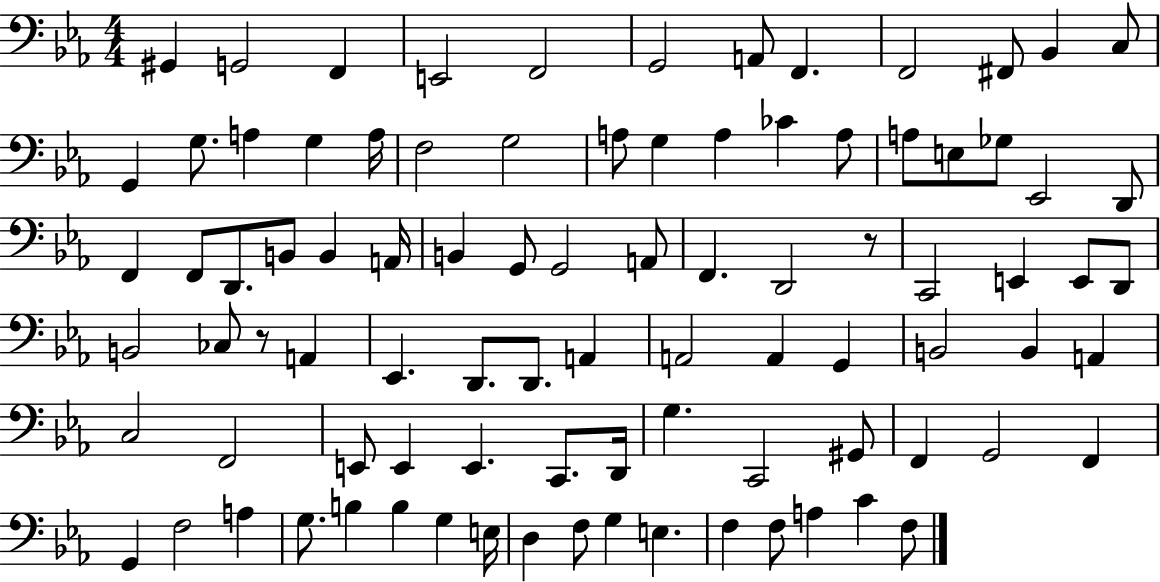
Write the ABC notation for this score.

X:1
T:
M:4/4
L:1/8
K:Eb clef=bass
^G,,2 =G,,4 F,,2 | =E,,4 F,,4 | G,,4 =A,, F,,3 | F,,4 ^F,, B,,2 C, |
G,,2 G,3/2 =A,2 G,2 =A,/2 | F,4 G,4 | =A, G,2 =A,2 _C2 =A, | =A, =E, _G, _E,,4 D,, |
F,,2 F,, D,,3/2 =B,, =B,,2 =A,,/2 | =B,,2 G,, G,,4 =A,, | F,,3 D,,4 z | C,,4 =E,,2 =E,, D,, |
=B,,4 _C, z =A,,2 | E,,3 D,,3/2 D,,3/2 =A,,2 | =A,,4 =A,,2 G,,2 | =B,,4 =B,,2 =A,,2 |
C,4 F,,4 | =E,, =E,,2 =E,,3 C,,3/2 D,,/2 | G,3 C,,4 ^G,, | F,,2 G,,4 F,,2 |
G,,2 F,4 =A,2 | G,3/2 =B,2 =B,2 G,2 =E,/2 | D,2 F, G,2 =E,3 | F,2 F, =A,2 C2 F, |]